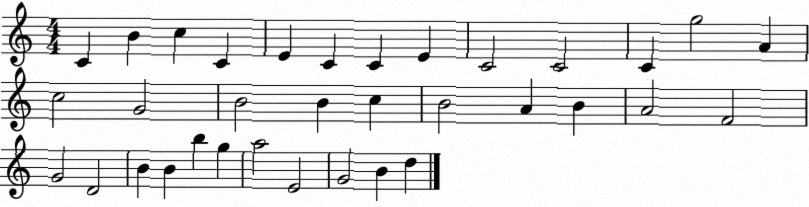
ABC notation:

X:1
T:
M:4/4
L:1/8
K:C
C2 B2 c2 C2 | E2 C2 C2 E2 | C4 C4 | C2 g4 A2 |
c4 G4 | B4 B2 c2 | B4 A2 B2 | A4 F4 |
G4 D4 | B2 B2 b2 g2 | a4 E4 | G4 B2 d2 |]